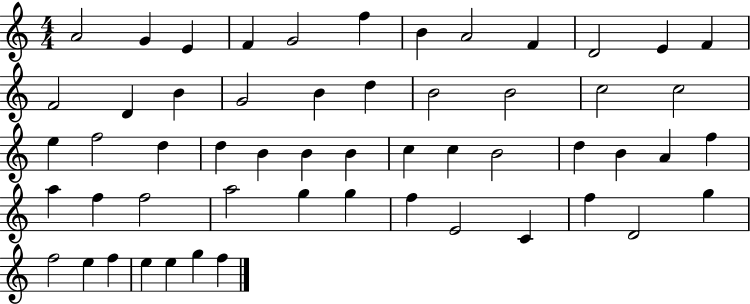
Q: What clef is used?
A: treble